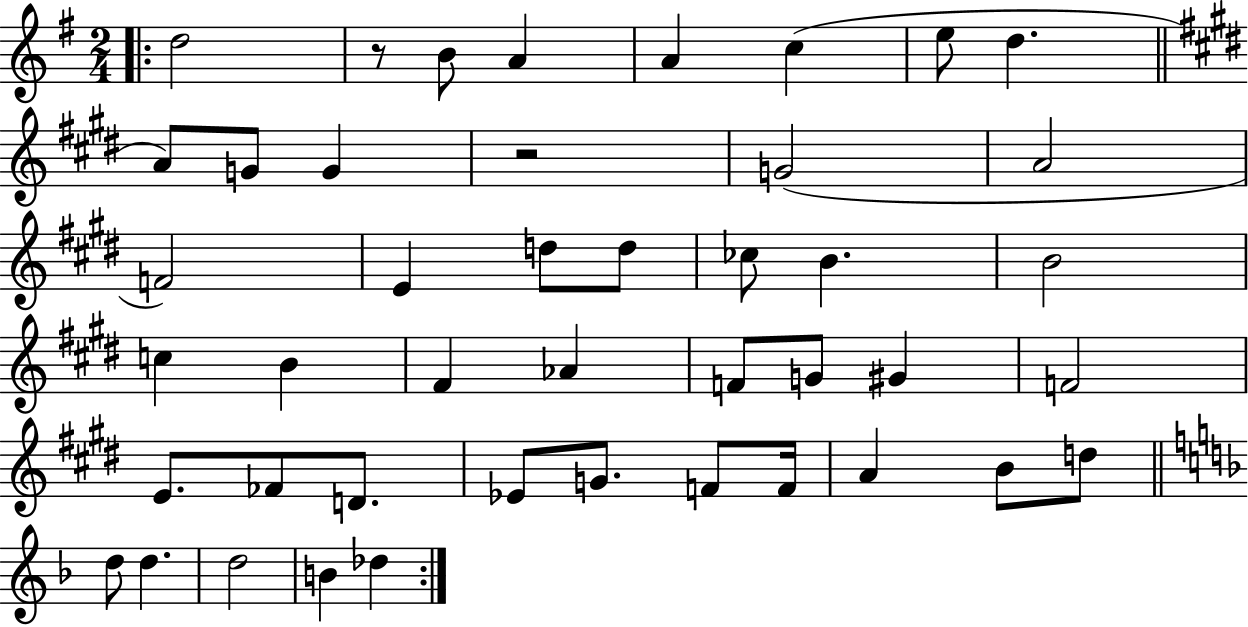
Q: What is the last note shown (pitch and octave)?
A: Db5